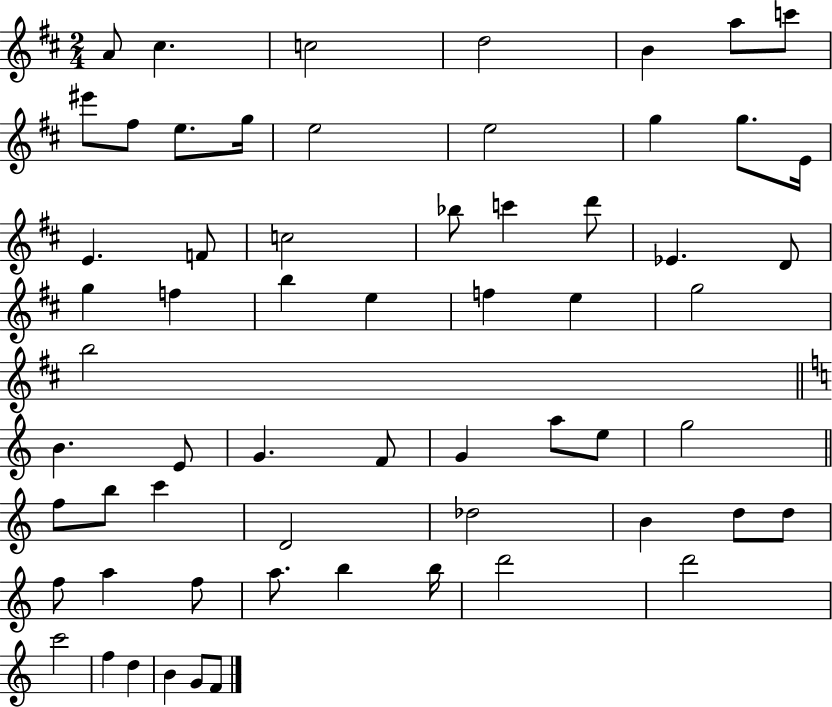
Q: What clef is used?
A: treble